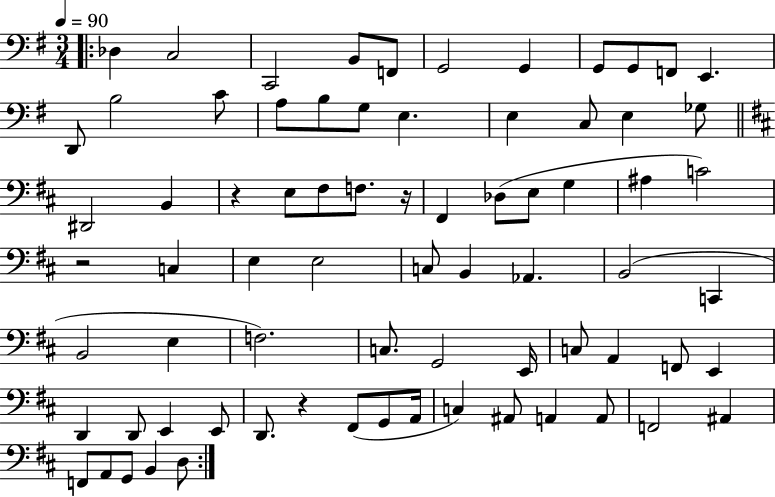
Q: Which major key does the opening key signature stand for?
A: G major